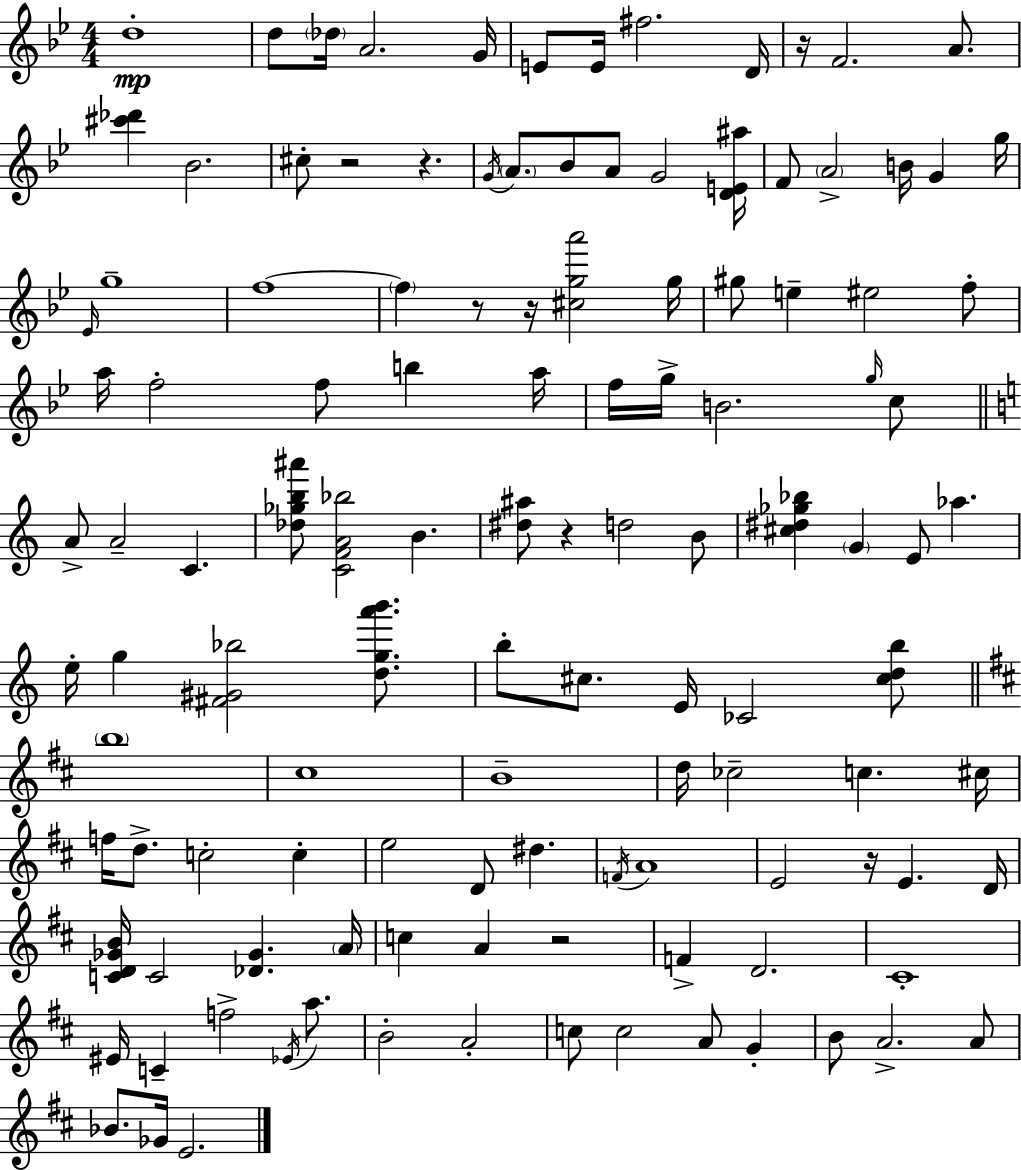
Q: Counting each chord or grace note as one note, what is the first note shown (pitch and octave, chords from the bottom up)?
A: D5